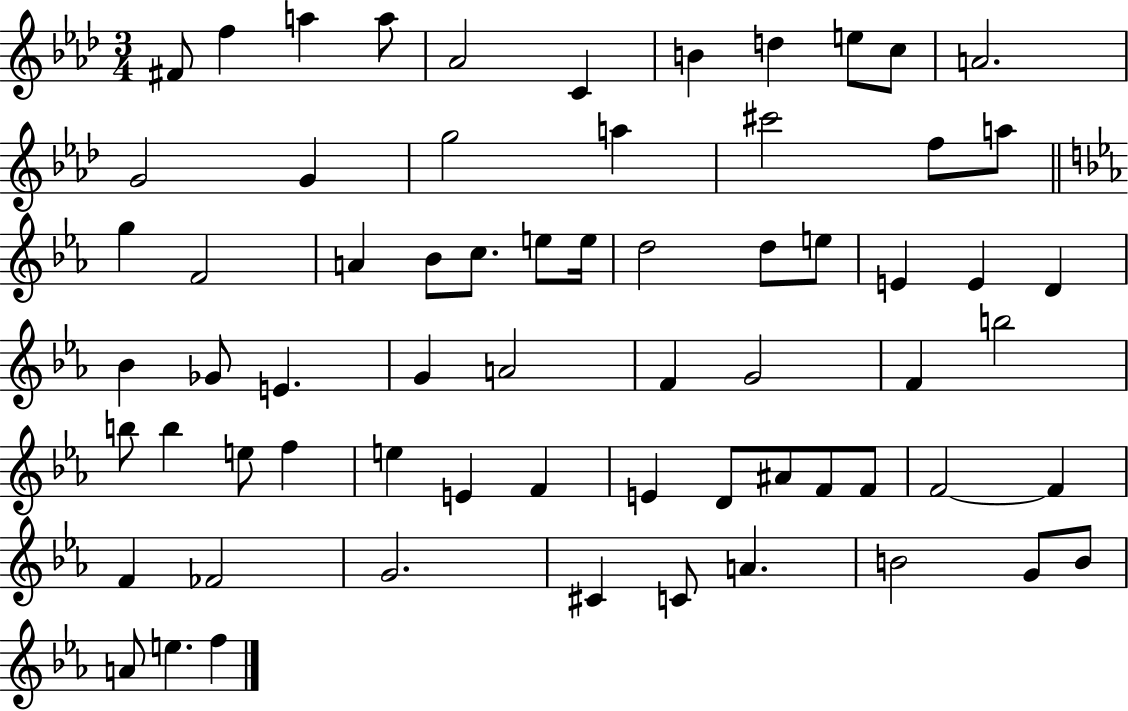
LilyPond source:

{
  \clef treble
  \numericTimeSignature
  \time 3/4
  \key aes \major
  fis'8 f''4 a''4 a''8 | aes'2 c'4 | b'4 d''4 e''8 c''8 | a'2. | \break g'2 g'4 | g''2 a''4 | cis'''2 f''8 a''8 | \bar "||" \break \key ees \major g''4 f'2 | a'4 bes'8 c''8. e''8 e''16 | d''2 d''8 e''8 | e'4 e'4 d'4 | \break bes'4 ges'8 e'4. | g'4 a'2 | f'4 g'2 | f'4 b''2 | \break b''8 b''4 e''8 f''4 | e''4 e'4 f'4 | e'4 d'8 ais'8 f'8 f'8 | f'2~ f'4 | \break f'4 fes'2 | g'2. | cis'4 c'8 a'4. | b'2 g'8 b'8 | \break a'8 e''4. f''4 | \bar "|."
}